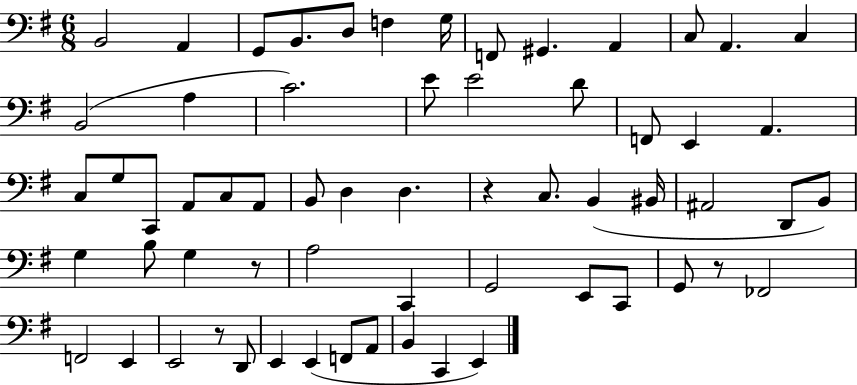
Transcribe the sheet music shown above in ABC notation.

X:1
T:
M:6/8
L:1/8
K:G clef=bass
B,,4 A,,2 | G,, B,,3/2 D, =F,2 G,/2 | =F,, ^G,,3 A,,2 | C, A,,3 C,2 |
(B,,4 A,2 | C6) | E E4 D | =F,, E,,2 A,,3 |
C, G, C,, A,, C, A,, | B,, D,2 D,3 | z2 C,3/2 (B,,2 ^B,,/2 | ^A,,4 D,, B,,) |
G,2 B, G,2 z | A,4 C,,2 | G,,4 E,, C,, | G,, z _F,,4 |
=F,,4 E,,2 | E,,4 z D,, | E,,2 (E,,2 =F,, A,, | B,,2 C,,2 E,,2) |]